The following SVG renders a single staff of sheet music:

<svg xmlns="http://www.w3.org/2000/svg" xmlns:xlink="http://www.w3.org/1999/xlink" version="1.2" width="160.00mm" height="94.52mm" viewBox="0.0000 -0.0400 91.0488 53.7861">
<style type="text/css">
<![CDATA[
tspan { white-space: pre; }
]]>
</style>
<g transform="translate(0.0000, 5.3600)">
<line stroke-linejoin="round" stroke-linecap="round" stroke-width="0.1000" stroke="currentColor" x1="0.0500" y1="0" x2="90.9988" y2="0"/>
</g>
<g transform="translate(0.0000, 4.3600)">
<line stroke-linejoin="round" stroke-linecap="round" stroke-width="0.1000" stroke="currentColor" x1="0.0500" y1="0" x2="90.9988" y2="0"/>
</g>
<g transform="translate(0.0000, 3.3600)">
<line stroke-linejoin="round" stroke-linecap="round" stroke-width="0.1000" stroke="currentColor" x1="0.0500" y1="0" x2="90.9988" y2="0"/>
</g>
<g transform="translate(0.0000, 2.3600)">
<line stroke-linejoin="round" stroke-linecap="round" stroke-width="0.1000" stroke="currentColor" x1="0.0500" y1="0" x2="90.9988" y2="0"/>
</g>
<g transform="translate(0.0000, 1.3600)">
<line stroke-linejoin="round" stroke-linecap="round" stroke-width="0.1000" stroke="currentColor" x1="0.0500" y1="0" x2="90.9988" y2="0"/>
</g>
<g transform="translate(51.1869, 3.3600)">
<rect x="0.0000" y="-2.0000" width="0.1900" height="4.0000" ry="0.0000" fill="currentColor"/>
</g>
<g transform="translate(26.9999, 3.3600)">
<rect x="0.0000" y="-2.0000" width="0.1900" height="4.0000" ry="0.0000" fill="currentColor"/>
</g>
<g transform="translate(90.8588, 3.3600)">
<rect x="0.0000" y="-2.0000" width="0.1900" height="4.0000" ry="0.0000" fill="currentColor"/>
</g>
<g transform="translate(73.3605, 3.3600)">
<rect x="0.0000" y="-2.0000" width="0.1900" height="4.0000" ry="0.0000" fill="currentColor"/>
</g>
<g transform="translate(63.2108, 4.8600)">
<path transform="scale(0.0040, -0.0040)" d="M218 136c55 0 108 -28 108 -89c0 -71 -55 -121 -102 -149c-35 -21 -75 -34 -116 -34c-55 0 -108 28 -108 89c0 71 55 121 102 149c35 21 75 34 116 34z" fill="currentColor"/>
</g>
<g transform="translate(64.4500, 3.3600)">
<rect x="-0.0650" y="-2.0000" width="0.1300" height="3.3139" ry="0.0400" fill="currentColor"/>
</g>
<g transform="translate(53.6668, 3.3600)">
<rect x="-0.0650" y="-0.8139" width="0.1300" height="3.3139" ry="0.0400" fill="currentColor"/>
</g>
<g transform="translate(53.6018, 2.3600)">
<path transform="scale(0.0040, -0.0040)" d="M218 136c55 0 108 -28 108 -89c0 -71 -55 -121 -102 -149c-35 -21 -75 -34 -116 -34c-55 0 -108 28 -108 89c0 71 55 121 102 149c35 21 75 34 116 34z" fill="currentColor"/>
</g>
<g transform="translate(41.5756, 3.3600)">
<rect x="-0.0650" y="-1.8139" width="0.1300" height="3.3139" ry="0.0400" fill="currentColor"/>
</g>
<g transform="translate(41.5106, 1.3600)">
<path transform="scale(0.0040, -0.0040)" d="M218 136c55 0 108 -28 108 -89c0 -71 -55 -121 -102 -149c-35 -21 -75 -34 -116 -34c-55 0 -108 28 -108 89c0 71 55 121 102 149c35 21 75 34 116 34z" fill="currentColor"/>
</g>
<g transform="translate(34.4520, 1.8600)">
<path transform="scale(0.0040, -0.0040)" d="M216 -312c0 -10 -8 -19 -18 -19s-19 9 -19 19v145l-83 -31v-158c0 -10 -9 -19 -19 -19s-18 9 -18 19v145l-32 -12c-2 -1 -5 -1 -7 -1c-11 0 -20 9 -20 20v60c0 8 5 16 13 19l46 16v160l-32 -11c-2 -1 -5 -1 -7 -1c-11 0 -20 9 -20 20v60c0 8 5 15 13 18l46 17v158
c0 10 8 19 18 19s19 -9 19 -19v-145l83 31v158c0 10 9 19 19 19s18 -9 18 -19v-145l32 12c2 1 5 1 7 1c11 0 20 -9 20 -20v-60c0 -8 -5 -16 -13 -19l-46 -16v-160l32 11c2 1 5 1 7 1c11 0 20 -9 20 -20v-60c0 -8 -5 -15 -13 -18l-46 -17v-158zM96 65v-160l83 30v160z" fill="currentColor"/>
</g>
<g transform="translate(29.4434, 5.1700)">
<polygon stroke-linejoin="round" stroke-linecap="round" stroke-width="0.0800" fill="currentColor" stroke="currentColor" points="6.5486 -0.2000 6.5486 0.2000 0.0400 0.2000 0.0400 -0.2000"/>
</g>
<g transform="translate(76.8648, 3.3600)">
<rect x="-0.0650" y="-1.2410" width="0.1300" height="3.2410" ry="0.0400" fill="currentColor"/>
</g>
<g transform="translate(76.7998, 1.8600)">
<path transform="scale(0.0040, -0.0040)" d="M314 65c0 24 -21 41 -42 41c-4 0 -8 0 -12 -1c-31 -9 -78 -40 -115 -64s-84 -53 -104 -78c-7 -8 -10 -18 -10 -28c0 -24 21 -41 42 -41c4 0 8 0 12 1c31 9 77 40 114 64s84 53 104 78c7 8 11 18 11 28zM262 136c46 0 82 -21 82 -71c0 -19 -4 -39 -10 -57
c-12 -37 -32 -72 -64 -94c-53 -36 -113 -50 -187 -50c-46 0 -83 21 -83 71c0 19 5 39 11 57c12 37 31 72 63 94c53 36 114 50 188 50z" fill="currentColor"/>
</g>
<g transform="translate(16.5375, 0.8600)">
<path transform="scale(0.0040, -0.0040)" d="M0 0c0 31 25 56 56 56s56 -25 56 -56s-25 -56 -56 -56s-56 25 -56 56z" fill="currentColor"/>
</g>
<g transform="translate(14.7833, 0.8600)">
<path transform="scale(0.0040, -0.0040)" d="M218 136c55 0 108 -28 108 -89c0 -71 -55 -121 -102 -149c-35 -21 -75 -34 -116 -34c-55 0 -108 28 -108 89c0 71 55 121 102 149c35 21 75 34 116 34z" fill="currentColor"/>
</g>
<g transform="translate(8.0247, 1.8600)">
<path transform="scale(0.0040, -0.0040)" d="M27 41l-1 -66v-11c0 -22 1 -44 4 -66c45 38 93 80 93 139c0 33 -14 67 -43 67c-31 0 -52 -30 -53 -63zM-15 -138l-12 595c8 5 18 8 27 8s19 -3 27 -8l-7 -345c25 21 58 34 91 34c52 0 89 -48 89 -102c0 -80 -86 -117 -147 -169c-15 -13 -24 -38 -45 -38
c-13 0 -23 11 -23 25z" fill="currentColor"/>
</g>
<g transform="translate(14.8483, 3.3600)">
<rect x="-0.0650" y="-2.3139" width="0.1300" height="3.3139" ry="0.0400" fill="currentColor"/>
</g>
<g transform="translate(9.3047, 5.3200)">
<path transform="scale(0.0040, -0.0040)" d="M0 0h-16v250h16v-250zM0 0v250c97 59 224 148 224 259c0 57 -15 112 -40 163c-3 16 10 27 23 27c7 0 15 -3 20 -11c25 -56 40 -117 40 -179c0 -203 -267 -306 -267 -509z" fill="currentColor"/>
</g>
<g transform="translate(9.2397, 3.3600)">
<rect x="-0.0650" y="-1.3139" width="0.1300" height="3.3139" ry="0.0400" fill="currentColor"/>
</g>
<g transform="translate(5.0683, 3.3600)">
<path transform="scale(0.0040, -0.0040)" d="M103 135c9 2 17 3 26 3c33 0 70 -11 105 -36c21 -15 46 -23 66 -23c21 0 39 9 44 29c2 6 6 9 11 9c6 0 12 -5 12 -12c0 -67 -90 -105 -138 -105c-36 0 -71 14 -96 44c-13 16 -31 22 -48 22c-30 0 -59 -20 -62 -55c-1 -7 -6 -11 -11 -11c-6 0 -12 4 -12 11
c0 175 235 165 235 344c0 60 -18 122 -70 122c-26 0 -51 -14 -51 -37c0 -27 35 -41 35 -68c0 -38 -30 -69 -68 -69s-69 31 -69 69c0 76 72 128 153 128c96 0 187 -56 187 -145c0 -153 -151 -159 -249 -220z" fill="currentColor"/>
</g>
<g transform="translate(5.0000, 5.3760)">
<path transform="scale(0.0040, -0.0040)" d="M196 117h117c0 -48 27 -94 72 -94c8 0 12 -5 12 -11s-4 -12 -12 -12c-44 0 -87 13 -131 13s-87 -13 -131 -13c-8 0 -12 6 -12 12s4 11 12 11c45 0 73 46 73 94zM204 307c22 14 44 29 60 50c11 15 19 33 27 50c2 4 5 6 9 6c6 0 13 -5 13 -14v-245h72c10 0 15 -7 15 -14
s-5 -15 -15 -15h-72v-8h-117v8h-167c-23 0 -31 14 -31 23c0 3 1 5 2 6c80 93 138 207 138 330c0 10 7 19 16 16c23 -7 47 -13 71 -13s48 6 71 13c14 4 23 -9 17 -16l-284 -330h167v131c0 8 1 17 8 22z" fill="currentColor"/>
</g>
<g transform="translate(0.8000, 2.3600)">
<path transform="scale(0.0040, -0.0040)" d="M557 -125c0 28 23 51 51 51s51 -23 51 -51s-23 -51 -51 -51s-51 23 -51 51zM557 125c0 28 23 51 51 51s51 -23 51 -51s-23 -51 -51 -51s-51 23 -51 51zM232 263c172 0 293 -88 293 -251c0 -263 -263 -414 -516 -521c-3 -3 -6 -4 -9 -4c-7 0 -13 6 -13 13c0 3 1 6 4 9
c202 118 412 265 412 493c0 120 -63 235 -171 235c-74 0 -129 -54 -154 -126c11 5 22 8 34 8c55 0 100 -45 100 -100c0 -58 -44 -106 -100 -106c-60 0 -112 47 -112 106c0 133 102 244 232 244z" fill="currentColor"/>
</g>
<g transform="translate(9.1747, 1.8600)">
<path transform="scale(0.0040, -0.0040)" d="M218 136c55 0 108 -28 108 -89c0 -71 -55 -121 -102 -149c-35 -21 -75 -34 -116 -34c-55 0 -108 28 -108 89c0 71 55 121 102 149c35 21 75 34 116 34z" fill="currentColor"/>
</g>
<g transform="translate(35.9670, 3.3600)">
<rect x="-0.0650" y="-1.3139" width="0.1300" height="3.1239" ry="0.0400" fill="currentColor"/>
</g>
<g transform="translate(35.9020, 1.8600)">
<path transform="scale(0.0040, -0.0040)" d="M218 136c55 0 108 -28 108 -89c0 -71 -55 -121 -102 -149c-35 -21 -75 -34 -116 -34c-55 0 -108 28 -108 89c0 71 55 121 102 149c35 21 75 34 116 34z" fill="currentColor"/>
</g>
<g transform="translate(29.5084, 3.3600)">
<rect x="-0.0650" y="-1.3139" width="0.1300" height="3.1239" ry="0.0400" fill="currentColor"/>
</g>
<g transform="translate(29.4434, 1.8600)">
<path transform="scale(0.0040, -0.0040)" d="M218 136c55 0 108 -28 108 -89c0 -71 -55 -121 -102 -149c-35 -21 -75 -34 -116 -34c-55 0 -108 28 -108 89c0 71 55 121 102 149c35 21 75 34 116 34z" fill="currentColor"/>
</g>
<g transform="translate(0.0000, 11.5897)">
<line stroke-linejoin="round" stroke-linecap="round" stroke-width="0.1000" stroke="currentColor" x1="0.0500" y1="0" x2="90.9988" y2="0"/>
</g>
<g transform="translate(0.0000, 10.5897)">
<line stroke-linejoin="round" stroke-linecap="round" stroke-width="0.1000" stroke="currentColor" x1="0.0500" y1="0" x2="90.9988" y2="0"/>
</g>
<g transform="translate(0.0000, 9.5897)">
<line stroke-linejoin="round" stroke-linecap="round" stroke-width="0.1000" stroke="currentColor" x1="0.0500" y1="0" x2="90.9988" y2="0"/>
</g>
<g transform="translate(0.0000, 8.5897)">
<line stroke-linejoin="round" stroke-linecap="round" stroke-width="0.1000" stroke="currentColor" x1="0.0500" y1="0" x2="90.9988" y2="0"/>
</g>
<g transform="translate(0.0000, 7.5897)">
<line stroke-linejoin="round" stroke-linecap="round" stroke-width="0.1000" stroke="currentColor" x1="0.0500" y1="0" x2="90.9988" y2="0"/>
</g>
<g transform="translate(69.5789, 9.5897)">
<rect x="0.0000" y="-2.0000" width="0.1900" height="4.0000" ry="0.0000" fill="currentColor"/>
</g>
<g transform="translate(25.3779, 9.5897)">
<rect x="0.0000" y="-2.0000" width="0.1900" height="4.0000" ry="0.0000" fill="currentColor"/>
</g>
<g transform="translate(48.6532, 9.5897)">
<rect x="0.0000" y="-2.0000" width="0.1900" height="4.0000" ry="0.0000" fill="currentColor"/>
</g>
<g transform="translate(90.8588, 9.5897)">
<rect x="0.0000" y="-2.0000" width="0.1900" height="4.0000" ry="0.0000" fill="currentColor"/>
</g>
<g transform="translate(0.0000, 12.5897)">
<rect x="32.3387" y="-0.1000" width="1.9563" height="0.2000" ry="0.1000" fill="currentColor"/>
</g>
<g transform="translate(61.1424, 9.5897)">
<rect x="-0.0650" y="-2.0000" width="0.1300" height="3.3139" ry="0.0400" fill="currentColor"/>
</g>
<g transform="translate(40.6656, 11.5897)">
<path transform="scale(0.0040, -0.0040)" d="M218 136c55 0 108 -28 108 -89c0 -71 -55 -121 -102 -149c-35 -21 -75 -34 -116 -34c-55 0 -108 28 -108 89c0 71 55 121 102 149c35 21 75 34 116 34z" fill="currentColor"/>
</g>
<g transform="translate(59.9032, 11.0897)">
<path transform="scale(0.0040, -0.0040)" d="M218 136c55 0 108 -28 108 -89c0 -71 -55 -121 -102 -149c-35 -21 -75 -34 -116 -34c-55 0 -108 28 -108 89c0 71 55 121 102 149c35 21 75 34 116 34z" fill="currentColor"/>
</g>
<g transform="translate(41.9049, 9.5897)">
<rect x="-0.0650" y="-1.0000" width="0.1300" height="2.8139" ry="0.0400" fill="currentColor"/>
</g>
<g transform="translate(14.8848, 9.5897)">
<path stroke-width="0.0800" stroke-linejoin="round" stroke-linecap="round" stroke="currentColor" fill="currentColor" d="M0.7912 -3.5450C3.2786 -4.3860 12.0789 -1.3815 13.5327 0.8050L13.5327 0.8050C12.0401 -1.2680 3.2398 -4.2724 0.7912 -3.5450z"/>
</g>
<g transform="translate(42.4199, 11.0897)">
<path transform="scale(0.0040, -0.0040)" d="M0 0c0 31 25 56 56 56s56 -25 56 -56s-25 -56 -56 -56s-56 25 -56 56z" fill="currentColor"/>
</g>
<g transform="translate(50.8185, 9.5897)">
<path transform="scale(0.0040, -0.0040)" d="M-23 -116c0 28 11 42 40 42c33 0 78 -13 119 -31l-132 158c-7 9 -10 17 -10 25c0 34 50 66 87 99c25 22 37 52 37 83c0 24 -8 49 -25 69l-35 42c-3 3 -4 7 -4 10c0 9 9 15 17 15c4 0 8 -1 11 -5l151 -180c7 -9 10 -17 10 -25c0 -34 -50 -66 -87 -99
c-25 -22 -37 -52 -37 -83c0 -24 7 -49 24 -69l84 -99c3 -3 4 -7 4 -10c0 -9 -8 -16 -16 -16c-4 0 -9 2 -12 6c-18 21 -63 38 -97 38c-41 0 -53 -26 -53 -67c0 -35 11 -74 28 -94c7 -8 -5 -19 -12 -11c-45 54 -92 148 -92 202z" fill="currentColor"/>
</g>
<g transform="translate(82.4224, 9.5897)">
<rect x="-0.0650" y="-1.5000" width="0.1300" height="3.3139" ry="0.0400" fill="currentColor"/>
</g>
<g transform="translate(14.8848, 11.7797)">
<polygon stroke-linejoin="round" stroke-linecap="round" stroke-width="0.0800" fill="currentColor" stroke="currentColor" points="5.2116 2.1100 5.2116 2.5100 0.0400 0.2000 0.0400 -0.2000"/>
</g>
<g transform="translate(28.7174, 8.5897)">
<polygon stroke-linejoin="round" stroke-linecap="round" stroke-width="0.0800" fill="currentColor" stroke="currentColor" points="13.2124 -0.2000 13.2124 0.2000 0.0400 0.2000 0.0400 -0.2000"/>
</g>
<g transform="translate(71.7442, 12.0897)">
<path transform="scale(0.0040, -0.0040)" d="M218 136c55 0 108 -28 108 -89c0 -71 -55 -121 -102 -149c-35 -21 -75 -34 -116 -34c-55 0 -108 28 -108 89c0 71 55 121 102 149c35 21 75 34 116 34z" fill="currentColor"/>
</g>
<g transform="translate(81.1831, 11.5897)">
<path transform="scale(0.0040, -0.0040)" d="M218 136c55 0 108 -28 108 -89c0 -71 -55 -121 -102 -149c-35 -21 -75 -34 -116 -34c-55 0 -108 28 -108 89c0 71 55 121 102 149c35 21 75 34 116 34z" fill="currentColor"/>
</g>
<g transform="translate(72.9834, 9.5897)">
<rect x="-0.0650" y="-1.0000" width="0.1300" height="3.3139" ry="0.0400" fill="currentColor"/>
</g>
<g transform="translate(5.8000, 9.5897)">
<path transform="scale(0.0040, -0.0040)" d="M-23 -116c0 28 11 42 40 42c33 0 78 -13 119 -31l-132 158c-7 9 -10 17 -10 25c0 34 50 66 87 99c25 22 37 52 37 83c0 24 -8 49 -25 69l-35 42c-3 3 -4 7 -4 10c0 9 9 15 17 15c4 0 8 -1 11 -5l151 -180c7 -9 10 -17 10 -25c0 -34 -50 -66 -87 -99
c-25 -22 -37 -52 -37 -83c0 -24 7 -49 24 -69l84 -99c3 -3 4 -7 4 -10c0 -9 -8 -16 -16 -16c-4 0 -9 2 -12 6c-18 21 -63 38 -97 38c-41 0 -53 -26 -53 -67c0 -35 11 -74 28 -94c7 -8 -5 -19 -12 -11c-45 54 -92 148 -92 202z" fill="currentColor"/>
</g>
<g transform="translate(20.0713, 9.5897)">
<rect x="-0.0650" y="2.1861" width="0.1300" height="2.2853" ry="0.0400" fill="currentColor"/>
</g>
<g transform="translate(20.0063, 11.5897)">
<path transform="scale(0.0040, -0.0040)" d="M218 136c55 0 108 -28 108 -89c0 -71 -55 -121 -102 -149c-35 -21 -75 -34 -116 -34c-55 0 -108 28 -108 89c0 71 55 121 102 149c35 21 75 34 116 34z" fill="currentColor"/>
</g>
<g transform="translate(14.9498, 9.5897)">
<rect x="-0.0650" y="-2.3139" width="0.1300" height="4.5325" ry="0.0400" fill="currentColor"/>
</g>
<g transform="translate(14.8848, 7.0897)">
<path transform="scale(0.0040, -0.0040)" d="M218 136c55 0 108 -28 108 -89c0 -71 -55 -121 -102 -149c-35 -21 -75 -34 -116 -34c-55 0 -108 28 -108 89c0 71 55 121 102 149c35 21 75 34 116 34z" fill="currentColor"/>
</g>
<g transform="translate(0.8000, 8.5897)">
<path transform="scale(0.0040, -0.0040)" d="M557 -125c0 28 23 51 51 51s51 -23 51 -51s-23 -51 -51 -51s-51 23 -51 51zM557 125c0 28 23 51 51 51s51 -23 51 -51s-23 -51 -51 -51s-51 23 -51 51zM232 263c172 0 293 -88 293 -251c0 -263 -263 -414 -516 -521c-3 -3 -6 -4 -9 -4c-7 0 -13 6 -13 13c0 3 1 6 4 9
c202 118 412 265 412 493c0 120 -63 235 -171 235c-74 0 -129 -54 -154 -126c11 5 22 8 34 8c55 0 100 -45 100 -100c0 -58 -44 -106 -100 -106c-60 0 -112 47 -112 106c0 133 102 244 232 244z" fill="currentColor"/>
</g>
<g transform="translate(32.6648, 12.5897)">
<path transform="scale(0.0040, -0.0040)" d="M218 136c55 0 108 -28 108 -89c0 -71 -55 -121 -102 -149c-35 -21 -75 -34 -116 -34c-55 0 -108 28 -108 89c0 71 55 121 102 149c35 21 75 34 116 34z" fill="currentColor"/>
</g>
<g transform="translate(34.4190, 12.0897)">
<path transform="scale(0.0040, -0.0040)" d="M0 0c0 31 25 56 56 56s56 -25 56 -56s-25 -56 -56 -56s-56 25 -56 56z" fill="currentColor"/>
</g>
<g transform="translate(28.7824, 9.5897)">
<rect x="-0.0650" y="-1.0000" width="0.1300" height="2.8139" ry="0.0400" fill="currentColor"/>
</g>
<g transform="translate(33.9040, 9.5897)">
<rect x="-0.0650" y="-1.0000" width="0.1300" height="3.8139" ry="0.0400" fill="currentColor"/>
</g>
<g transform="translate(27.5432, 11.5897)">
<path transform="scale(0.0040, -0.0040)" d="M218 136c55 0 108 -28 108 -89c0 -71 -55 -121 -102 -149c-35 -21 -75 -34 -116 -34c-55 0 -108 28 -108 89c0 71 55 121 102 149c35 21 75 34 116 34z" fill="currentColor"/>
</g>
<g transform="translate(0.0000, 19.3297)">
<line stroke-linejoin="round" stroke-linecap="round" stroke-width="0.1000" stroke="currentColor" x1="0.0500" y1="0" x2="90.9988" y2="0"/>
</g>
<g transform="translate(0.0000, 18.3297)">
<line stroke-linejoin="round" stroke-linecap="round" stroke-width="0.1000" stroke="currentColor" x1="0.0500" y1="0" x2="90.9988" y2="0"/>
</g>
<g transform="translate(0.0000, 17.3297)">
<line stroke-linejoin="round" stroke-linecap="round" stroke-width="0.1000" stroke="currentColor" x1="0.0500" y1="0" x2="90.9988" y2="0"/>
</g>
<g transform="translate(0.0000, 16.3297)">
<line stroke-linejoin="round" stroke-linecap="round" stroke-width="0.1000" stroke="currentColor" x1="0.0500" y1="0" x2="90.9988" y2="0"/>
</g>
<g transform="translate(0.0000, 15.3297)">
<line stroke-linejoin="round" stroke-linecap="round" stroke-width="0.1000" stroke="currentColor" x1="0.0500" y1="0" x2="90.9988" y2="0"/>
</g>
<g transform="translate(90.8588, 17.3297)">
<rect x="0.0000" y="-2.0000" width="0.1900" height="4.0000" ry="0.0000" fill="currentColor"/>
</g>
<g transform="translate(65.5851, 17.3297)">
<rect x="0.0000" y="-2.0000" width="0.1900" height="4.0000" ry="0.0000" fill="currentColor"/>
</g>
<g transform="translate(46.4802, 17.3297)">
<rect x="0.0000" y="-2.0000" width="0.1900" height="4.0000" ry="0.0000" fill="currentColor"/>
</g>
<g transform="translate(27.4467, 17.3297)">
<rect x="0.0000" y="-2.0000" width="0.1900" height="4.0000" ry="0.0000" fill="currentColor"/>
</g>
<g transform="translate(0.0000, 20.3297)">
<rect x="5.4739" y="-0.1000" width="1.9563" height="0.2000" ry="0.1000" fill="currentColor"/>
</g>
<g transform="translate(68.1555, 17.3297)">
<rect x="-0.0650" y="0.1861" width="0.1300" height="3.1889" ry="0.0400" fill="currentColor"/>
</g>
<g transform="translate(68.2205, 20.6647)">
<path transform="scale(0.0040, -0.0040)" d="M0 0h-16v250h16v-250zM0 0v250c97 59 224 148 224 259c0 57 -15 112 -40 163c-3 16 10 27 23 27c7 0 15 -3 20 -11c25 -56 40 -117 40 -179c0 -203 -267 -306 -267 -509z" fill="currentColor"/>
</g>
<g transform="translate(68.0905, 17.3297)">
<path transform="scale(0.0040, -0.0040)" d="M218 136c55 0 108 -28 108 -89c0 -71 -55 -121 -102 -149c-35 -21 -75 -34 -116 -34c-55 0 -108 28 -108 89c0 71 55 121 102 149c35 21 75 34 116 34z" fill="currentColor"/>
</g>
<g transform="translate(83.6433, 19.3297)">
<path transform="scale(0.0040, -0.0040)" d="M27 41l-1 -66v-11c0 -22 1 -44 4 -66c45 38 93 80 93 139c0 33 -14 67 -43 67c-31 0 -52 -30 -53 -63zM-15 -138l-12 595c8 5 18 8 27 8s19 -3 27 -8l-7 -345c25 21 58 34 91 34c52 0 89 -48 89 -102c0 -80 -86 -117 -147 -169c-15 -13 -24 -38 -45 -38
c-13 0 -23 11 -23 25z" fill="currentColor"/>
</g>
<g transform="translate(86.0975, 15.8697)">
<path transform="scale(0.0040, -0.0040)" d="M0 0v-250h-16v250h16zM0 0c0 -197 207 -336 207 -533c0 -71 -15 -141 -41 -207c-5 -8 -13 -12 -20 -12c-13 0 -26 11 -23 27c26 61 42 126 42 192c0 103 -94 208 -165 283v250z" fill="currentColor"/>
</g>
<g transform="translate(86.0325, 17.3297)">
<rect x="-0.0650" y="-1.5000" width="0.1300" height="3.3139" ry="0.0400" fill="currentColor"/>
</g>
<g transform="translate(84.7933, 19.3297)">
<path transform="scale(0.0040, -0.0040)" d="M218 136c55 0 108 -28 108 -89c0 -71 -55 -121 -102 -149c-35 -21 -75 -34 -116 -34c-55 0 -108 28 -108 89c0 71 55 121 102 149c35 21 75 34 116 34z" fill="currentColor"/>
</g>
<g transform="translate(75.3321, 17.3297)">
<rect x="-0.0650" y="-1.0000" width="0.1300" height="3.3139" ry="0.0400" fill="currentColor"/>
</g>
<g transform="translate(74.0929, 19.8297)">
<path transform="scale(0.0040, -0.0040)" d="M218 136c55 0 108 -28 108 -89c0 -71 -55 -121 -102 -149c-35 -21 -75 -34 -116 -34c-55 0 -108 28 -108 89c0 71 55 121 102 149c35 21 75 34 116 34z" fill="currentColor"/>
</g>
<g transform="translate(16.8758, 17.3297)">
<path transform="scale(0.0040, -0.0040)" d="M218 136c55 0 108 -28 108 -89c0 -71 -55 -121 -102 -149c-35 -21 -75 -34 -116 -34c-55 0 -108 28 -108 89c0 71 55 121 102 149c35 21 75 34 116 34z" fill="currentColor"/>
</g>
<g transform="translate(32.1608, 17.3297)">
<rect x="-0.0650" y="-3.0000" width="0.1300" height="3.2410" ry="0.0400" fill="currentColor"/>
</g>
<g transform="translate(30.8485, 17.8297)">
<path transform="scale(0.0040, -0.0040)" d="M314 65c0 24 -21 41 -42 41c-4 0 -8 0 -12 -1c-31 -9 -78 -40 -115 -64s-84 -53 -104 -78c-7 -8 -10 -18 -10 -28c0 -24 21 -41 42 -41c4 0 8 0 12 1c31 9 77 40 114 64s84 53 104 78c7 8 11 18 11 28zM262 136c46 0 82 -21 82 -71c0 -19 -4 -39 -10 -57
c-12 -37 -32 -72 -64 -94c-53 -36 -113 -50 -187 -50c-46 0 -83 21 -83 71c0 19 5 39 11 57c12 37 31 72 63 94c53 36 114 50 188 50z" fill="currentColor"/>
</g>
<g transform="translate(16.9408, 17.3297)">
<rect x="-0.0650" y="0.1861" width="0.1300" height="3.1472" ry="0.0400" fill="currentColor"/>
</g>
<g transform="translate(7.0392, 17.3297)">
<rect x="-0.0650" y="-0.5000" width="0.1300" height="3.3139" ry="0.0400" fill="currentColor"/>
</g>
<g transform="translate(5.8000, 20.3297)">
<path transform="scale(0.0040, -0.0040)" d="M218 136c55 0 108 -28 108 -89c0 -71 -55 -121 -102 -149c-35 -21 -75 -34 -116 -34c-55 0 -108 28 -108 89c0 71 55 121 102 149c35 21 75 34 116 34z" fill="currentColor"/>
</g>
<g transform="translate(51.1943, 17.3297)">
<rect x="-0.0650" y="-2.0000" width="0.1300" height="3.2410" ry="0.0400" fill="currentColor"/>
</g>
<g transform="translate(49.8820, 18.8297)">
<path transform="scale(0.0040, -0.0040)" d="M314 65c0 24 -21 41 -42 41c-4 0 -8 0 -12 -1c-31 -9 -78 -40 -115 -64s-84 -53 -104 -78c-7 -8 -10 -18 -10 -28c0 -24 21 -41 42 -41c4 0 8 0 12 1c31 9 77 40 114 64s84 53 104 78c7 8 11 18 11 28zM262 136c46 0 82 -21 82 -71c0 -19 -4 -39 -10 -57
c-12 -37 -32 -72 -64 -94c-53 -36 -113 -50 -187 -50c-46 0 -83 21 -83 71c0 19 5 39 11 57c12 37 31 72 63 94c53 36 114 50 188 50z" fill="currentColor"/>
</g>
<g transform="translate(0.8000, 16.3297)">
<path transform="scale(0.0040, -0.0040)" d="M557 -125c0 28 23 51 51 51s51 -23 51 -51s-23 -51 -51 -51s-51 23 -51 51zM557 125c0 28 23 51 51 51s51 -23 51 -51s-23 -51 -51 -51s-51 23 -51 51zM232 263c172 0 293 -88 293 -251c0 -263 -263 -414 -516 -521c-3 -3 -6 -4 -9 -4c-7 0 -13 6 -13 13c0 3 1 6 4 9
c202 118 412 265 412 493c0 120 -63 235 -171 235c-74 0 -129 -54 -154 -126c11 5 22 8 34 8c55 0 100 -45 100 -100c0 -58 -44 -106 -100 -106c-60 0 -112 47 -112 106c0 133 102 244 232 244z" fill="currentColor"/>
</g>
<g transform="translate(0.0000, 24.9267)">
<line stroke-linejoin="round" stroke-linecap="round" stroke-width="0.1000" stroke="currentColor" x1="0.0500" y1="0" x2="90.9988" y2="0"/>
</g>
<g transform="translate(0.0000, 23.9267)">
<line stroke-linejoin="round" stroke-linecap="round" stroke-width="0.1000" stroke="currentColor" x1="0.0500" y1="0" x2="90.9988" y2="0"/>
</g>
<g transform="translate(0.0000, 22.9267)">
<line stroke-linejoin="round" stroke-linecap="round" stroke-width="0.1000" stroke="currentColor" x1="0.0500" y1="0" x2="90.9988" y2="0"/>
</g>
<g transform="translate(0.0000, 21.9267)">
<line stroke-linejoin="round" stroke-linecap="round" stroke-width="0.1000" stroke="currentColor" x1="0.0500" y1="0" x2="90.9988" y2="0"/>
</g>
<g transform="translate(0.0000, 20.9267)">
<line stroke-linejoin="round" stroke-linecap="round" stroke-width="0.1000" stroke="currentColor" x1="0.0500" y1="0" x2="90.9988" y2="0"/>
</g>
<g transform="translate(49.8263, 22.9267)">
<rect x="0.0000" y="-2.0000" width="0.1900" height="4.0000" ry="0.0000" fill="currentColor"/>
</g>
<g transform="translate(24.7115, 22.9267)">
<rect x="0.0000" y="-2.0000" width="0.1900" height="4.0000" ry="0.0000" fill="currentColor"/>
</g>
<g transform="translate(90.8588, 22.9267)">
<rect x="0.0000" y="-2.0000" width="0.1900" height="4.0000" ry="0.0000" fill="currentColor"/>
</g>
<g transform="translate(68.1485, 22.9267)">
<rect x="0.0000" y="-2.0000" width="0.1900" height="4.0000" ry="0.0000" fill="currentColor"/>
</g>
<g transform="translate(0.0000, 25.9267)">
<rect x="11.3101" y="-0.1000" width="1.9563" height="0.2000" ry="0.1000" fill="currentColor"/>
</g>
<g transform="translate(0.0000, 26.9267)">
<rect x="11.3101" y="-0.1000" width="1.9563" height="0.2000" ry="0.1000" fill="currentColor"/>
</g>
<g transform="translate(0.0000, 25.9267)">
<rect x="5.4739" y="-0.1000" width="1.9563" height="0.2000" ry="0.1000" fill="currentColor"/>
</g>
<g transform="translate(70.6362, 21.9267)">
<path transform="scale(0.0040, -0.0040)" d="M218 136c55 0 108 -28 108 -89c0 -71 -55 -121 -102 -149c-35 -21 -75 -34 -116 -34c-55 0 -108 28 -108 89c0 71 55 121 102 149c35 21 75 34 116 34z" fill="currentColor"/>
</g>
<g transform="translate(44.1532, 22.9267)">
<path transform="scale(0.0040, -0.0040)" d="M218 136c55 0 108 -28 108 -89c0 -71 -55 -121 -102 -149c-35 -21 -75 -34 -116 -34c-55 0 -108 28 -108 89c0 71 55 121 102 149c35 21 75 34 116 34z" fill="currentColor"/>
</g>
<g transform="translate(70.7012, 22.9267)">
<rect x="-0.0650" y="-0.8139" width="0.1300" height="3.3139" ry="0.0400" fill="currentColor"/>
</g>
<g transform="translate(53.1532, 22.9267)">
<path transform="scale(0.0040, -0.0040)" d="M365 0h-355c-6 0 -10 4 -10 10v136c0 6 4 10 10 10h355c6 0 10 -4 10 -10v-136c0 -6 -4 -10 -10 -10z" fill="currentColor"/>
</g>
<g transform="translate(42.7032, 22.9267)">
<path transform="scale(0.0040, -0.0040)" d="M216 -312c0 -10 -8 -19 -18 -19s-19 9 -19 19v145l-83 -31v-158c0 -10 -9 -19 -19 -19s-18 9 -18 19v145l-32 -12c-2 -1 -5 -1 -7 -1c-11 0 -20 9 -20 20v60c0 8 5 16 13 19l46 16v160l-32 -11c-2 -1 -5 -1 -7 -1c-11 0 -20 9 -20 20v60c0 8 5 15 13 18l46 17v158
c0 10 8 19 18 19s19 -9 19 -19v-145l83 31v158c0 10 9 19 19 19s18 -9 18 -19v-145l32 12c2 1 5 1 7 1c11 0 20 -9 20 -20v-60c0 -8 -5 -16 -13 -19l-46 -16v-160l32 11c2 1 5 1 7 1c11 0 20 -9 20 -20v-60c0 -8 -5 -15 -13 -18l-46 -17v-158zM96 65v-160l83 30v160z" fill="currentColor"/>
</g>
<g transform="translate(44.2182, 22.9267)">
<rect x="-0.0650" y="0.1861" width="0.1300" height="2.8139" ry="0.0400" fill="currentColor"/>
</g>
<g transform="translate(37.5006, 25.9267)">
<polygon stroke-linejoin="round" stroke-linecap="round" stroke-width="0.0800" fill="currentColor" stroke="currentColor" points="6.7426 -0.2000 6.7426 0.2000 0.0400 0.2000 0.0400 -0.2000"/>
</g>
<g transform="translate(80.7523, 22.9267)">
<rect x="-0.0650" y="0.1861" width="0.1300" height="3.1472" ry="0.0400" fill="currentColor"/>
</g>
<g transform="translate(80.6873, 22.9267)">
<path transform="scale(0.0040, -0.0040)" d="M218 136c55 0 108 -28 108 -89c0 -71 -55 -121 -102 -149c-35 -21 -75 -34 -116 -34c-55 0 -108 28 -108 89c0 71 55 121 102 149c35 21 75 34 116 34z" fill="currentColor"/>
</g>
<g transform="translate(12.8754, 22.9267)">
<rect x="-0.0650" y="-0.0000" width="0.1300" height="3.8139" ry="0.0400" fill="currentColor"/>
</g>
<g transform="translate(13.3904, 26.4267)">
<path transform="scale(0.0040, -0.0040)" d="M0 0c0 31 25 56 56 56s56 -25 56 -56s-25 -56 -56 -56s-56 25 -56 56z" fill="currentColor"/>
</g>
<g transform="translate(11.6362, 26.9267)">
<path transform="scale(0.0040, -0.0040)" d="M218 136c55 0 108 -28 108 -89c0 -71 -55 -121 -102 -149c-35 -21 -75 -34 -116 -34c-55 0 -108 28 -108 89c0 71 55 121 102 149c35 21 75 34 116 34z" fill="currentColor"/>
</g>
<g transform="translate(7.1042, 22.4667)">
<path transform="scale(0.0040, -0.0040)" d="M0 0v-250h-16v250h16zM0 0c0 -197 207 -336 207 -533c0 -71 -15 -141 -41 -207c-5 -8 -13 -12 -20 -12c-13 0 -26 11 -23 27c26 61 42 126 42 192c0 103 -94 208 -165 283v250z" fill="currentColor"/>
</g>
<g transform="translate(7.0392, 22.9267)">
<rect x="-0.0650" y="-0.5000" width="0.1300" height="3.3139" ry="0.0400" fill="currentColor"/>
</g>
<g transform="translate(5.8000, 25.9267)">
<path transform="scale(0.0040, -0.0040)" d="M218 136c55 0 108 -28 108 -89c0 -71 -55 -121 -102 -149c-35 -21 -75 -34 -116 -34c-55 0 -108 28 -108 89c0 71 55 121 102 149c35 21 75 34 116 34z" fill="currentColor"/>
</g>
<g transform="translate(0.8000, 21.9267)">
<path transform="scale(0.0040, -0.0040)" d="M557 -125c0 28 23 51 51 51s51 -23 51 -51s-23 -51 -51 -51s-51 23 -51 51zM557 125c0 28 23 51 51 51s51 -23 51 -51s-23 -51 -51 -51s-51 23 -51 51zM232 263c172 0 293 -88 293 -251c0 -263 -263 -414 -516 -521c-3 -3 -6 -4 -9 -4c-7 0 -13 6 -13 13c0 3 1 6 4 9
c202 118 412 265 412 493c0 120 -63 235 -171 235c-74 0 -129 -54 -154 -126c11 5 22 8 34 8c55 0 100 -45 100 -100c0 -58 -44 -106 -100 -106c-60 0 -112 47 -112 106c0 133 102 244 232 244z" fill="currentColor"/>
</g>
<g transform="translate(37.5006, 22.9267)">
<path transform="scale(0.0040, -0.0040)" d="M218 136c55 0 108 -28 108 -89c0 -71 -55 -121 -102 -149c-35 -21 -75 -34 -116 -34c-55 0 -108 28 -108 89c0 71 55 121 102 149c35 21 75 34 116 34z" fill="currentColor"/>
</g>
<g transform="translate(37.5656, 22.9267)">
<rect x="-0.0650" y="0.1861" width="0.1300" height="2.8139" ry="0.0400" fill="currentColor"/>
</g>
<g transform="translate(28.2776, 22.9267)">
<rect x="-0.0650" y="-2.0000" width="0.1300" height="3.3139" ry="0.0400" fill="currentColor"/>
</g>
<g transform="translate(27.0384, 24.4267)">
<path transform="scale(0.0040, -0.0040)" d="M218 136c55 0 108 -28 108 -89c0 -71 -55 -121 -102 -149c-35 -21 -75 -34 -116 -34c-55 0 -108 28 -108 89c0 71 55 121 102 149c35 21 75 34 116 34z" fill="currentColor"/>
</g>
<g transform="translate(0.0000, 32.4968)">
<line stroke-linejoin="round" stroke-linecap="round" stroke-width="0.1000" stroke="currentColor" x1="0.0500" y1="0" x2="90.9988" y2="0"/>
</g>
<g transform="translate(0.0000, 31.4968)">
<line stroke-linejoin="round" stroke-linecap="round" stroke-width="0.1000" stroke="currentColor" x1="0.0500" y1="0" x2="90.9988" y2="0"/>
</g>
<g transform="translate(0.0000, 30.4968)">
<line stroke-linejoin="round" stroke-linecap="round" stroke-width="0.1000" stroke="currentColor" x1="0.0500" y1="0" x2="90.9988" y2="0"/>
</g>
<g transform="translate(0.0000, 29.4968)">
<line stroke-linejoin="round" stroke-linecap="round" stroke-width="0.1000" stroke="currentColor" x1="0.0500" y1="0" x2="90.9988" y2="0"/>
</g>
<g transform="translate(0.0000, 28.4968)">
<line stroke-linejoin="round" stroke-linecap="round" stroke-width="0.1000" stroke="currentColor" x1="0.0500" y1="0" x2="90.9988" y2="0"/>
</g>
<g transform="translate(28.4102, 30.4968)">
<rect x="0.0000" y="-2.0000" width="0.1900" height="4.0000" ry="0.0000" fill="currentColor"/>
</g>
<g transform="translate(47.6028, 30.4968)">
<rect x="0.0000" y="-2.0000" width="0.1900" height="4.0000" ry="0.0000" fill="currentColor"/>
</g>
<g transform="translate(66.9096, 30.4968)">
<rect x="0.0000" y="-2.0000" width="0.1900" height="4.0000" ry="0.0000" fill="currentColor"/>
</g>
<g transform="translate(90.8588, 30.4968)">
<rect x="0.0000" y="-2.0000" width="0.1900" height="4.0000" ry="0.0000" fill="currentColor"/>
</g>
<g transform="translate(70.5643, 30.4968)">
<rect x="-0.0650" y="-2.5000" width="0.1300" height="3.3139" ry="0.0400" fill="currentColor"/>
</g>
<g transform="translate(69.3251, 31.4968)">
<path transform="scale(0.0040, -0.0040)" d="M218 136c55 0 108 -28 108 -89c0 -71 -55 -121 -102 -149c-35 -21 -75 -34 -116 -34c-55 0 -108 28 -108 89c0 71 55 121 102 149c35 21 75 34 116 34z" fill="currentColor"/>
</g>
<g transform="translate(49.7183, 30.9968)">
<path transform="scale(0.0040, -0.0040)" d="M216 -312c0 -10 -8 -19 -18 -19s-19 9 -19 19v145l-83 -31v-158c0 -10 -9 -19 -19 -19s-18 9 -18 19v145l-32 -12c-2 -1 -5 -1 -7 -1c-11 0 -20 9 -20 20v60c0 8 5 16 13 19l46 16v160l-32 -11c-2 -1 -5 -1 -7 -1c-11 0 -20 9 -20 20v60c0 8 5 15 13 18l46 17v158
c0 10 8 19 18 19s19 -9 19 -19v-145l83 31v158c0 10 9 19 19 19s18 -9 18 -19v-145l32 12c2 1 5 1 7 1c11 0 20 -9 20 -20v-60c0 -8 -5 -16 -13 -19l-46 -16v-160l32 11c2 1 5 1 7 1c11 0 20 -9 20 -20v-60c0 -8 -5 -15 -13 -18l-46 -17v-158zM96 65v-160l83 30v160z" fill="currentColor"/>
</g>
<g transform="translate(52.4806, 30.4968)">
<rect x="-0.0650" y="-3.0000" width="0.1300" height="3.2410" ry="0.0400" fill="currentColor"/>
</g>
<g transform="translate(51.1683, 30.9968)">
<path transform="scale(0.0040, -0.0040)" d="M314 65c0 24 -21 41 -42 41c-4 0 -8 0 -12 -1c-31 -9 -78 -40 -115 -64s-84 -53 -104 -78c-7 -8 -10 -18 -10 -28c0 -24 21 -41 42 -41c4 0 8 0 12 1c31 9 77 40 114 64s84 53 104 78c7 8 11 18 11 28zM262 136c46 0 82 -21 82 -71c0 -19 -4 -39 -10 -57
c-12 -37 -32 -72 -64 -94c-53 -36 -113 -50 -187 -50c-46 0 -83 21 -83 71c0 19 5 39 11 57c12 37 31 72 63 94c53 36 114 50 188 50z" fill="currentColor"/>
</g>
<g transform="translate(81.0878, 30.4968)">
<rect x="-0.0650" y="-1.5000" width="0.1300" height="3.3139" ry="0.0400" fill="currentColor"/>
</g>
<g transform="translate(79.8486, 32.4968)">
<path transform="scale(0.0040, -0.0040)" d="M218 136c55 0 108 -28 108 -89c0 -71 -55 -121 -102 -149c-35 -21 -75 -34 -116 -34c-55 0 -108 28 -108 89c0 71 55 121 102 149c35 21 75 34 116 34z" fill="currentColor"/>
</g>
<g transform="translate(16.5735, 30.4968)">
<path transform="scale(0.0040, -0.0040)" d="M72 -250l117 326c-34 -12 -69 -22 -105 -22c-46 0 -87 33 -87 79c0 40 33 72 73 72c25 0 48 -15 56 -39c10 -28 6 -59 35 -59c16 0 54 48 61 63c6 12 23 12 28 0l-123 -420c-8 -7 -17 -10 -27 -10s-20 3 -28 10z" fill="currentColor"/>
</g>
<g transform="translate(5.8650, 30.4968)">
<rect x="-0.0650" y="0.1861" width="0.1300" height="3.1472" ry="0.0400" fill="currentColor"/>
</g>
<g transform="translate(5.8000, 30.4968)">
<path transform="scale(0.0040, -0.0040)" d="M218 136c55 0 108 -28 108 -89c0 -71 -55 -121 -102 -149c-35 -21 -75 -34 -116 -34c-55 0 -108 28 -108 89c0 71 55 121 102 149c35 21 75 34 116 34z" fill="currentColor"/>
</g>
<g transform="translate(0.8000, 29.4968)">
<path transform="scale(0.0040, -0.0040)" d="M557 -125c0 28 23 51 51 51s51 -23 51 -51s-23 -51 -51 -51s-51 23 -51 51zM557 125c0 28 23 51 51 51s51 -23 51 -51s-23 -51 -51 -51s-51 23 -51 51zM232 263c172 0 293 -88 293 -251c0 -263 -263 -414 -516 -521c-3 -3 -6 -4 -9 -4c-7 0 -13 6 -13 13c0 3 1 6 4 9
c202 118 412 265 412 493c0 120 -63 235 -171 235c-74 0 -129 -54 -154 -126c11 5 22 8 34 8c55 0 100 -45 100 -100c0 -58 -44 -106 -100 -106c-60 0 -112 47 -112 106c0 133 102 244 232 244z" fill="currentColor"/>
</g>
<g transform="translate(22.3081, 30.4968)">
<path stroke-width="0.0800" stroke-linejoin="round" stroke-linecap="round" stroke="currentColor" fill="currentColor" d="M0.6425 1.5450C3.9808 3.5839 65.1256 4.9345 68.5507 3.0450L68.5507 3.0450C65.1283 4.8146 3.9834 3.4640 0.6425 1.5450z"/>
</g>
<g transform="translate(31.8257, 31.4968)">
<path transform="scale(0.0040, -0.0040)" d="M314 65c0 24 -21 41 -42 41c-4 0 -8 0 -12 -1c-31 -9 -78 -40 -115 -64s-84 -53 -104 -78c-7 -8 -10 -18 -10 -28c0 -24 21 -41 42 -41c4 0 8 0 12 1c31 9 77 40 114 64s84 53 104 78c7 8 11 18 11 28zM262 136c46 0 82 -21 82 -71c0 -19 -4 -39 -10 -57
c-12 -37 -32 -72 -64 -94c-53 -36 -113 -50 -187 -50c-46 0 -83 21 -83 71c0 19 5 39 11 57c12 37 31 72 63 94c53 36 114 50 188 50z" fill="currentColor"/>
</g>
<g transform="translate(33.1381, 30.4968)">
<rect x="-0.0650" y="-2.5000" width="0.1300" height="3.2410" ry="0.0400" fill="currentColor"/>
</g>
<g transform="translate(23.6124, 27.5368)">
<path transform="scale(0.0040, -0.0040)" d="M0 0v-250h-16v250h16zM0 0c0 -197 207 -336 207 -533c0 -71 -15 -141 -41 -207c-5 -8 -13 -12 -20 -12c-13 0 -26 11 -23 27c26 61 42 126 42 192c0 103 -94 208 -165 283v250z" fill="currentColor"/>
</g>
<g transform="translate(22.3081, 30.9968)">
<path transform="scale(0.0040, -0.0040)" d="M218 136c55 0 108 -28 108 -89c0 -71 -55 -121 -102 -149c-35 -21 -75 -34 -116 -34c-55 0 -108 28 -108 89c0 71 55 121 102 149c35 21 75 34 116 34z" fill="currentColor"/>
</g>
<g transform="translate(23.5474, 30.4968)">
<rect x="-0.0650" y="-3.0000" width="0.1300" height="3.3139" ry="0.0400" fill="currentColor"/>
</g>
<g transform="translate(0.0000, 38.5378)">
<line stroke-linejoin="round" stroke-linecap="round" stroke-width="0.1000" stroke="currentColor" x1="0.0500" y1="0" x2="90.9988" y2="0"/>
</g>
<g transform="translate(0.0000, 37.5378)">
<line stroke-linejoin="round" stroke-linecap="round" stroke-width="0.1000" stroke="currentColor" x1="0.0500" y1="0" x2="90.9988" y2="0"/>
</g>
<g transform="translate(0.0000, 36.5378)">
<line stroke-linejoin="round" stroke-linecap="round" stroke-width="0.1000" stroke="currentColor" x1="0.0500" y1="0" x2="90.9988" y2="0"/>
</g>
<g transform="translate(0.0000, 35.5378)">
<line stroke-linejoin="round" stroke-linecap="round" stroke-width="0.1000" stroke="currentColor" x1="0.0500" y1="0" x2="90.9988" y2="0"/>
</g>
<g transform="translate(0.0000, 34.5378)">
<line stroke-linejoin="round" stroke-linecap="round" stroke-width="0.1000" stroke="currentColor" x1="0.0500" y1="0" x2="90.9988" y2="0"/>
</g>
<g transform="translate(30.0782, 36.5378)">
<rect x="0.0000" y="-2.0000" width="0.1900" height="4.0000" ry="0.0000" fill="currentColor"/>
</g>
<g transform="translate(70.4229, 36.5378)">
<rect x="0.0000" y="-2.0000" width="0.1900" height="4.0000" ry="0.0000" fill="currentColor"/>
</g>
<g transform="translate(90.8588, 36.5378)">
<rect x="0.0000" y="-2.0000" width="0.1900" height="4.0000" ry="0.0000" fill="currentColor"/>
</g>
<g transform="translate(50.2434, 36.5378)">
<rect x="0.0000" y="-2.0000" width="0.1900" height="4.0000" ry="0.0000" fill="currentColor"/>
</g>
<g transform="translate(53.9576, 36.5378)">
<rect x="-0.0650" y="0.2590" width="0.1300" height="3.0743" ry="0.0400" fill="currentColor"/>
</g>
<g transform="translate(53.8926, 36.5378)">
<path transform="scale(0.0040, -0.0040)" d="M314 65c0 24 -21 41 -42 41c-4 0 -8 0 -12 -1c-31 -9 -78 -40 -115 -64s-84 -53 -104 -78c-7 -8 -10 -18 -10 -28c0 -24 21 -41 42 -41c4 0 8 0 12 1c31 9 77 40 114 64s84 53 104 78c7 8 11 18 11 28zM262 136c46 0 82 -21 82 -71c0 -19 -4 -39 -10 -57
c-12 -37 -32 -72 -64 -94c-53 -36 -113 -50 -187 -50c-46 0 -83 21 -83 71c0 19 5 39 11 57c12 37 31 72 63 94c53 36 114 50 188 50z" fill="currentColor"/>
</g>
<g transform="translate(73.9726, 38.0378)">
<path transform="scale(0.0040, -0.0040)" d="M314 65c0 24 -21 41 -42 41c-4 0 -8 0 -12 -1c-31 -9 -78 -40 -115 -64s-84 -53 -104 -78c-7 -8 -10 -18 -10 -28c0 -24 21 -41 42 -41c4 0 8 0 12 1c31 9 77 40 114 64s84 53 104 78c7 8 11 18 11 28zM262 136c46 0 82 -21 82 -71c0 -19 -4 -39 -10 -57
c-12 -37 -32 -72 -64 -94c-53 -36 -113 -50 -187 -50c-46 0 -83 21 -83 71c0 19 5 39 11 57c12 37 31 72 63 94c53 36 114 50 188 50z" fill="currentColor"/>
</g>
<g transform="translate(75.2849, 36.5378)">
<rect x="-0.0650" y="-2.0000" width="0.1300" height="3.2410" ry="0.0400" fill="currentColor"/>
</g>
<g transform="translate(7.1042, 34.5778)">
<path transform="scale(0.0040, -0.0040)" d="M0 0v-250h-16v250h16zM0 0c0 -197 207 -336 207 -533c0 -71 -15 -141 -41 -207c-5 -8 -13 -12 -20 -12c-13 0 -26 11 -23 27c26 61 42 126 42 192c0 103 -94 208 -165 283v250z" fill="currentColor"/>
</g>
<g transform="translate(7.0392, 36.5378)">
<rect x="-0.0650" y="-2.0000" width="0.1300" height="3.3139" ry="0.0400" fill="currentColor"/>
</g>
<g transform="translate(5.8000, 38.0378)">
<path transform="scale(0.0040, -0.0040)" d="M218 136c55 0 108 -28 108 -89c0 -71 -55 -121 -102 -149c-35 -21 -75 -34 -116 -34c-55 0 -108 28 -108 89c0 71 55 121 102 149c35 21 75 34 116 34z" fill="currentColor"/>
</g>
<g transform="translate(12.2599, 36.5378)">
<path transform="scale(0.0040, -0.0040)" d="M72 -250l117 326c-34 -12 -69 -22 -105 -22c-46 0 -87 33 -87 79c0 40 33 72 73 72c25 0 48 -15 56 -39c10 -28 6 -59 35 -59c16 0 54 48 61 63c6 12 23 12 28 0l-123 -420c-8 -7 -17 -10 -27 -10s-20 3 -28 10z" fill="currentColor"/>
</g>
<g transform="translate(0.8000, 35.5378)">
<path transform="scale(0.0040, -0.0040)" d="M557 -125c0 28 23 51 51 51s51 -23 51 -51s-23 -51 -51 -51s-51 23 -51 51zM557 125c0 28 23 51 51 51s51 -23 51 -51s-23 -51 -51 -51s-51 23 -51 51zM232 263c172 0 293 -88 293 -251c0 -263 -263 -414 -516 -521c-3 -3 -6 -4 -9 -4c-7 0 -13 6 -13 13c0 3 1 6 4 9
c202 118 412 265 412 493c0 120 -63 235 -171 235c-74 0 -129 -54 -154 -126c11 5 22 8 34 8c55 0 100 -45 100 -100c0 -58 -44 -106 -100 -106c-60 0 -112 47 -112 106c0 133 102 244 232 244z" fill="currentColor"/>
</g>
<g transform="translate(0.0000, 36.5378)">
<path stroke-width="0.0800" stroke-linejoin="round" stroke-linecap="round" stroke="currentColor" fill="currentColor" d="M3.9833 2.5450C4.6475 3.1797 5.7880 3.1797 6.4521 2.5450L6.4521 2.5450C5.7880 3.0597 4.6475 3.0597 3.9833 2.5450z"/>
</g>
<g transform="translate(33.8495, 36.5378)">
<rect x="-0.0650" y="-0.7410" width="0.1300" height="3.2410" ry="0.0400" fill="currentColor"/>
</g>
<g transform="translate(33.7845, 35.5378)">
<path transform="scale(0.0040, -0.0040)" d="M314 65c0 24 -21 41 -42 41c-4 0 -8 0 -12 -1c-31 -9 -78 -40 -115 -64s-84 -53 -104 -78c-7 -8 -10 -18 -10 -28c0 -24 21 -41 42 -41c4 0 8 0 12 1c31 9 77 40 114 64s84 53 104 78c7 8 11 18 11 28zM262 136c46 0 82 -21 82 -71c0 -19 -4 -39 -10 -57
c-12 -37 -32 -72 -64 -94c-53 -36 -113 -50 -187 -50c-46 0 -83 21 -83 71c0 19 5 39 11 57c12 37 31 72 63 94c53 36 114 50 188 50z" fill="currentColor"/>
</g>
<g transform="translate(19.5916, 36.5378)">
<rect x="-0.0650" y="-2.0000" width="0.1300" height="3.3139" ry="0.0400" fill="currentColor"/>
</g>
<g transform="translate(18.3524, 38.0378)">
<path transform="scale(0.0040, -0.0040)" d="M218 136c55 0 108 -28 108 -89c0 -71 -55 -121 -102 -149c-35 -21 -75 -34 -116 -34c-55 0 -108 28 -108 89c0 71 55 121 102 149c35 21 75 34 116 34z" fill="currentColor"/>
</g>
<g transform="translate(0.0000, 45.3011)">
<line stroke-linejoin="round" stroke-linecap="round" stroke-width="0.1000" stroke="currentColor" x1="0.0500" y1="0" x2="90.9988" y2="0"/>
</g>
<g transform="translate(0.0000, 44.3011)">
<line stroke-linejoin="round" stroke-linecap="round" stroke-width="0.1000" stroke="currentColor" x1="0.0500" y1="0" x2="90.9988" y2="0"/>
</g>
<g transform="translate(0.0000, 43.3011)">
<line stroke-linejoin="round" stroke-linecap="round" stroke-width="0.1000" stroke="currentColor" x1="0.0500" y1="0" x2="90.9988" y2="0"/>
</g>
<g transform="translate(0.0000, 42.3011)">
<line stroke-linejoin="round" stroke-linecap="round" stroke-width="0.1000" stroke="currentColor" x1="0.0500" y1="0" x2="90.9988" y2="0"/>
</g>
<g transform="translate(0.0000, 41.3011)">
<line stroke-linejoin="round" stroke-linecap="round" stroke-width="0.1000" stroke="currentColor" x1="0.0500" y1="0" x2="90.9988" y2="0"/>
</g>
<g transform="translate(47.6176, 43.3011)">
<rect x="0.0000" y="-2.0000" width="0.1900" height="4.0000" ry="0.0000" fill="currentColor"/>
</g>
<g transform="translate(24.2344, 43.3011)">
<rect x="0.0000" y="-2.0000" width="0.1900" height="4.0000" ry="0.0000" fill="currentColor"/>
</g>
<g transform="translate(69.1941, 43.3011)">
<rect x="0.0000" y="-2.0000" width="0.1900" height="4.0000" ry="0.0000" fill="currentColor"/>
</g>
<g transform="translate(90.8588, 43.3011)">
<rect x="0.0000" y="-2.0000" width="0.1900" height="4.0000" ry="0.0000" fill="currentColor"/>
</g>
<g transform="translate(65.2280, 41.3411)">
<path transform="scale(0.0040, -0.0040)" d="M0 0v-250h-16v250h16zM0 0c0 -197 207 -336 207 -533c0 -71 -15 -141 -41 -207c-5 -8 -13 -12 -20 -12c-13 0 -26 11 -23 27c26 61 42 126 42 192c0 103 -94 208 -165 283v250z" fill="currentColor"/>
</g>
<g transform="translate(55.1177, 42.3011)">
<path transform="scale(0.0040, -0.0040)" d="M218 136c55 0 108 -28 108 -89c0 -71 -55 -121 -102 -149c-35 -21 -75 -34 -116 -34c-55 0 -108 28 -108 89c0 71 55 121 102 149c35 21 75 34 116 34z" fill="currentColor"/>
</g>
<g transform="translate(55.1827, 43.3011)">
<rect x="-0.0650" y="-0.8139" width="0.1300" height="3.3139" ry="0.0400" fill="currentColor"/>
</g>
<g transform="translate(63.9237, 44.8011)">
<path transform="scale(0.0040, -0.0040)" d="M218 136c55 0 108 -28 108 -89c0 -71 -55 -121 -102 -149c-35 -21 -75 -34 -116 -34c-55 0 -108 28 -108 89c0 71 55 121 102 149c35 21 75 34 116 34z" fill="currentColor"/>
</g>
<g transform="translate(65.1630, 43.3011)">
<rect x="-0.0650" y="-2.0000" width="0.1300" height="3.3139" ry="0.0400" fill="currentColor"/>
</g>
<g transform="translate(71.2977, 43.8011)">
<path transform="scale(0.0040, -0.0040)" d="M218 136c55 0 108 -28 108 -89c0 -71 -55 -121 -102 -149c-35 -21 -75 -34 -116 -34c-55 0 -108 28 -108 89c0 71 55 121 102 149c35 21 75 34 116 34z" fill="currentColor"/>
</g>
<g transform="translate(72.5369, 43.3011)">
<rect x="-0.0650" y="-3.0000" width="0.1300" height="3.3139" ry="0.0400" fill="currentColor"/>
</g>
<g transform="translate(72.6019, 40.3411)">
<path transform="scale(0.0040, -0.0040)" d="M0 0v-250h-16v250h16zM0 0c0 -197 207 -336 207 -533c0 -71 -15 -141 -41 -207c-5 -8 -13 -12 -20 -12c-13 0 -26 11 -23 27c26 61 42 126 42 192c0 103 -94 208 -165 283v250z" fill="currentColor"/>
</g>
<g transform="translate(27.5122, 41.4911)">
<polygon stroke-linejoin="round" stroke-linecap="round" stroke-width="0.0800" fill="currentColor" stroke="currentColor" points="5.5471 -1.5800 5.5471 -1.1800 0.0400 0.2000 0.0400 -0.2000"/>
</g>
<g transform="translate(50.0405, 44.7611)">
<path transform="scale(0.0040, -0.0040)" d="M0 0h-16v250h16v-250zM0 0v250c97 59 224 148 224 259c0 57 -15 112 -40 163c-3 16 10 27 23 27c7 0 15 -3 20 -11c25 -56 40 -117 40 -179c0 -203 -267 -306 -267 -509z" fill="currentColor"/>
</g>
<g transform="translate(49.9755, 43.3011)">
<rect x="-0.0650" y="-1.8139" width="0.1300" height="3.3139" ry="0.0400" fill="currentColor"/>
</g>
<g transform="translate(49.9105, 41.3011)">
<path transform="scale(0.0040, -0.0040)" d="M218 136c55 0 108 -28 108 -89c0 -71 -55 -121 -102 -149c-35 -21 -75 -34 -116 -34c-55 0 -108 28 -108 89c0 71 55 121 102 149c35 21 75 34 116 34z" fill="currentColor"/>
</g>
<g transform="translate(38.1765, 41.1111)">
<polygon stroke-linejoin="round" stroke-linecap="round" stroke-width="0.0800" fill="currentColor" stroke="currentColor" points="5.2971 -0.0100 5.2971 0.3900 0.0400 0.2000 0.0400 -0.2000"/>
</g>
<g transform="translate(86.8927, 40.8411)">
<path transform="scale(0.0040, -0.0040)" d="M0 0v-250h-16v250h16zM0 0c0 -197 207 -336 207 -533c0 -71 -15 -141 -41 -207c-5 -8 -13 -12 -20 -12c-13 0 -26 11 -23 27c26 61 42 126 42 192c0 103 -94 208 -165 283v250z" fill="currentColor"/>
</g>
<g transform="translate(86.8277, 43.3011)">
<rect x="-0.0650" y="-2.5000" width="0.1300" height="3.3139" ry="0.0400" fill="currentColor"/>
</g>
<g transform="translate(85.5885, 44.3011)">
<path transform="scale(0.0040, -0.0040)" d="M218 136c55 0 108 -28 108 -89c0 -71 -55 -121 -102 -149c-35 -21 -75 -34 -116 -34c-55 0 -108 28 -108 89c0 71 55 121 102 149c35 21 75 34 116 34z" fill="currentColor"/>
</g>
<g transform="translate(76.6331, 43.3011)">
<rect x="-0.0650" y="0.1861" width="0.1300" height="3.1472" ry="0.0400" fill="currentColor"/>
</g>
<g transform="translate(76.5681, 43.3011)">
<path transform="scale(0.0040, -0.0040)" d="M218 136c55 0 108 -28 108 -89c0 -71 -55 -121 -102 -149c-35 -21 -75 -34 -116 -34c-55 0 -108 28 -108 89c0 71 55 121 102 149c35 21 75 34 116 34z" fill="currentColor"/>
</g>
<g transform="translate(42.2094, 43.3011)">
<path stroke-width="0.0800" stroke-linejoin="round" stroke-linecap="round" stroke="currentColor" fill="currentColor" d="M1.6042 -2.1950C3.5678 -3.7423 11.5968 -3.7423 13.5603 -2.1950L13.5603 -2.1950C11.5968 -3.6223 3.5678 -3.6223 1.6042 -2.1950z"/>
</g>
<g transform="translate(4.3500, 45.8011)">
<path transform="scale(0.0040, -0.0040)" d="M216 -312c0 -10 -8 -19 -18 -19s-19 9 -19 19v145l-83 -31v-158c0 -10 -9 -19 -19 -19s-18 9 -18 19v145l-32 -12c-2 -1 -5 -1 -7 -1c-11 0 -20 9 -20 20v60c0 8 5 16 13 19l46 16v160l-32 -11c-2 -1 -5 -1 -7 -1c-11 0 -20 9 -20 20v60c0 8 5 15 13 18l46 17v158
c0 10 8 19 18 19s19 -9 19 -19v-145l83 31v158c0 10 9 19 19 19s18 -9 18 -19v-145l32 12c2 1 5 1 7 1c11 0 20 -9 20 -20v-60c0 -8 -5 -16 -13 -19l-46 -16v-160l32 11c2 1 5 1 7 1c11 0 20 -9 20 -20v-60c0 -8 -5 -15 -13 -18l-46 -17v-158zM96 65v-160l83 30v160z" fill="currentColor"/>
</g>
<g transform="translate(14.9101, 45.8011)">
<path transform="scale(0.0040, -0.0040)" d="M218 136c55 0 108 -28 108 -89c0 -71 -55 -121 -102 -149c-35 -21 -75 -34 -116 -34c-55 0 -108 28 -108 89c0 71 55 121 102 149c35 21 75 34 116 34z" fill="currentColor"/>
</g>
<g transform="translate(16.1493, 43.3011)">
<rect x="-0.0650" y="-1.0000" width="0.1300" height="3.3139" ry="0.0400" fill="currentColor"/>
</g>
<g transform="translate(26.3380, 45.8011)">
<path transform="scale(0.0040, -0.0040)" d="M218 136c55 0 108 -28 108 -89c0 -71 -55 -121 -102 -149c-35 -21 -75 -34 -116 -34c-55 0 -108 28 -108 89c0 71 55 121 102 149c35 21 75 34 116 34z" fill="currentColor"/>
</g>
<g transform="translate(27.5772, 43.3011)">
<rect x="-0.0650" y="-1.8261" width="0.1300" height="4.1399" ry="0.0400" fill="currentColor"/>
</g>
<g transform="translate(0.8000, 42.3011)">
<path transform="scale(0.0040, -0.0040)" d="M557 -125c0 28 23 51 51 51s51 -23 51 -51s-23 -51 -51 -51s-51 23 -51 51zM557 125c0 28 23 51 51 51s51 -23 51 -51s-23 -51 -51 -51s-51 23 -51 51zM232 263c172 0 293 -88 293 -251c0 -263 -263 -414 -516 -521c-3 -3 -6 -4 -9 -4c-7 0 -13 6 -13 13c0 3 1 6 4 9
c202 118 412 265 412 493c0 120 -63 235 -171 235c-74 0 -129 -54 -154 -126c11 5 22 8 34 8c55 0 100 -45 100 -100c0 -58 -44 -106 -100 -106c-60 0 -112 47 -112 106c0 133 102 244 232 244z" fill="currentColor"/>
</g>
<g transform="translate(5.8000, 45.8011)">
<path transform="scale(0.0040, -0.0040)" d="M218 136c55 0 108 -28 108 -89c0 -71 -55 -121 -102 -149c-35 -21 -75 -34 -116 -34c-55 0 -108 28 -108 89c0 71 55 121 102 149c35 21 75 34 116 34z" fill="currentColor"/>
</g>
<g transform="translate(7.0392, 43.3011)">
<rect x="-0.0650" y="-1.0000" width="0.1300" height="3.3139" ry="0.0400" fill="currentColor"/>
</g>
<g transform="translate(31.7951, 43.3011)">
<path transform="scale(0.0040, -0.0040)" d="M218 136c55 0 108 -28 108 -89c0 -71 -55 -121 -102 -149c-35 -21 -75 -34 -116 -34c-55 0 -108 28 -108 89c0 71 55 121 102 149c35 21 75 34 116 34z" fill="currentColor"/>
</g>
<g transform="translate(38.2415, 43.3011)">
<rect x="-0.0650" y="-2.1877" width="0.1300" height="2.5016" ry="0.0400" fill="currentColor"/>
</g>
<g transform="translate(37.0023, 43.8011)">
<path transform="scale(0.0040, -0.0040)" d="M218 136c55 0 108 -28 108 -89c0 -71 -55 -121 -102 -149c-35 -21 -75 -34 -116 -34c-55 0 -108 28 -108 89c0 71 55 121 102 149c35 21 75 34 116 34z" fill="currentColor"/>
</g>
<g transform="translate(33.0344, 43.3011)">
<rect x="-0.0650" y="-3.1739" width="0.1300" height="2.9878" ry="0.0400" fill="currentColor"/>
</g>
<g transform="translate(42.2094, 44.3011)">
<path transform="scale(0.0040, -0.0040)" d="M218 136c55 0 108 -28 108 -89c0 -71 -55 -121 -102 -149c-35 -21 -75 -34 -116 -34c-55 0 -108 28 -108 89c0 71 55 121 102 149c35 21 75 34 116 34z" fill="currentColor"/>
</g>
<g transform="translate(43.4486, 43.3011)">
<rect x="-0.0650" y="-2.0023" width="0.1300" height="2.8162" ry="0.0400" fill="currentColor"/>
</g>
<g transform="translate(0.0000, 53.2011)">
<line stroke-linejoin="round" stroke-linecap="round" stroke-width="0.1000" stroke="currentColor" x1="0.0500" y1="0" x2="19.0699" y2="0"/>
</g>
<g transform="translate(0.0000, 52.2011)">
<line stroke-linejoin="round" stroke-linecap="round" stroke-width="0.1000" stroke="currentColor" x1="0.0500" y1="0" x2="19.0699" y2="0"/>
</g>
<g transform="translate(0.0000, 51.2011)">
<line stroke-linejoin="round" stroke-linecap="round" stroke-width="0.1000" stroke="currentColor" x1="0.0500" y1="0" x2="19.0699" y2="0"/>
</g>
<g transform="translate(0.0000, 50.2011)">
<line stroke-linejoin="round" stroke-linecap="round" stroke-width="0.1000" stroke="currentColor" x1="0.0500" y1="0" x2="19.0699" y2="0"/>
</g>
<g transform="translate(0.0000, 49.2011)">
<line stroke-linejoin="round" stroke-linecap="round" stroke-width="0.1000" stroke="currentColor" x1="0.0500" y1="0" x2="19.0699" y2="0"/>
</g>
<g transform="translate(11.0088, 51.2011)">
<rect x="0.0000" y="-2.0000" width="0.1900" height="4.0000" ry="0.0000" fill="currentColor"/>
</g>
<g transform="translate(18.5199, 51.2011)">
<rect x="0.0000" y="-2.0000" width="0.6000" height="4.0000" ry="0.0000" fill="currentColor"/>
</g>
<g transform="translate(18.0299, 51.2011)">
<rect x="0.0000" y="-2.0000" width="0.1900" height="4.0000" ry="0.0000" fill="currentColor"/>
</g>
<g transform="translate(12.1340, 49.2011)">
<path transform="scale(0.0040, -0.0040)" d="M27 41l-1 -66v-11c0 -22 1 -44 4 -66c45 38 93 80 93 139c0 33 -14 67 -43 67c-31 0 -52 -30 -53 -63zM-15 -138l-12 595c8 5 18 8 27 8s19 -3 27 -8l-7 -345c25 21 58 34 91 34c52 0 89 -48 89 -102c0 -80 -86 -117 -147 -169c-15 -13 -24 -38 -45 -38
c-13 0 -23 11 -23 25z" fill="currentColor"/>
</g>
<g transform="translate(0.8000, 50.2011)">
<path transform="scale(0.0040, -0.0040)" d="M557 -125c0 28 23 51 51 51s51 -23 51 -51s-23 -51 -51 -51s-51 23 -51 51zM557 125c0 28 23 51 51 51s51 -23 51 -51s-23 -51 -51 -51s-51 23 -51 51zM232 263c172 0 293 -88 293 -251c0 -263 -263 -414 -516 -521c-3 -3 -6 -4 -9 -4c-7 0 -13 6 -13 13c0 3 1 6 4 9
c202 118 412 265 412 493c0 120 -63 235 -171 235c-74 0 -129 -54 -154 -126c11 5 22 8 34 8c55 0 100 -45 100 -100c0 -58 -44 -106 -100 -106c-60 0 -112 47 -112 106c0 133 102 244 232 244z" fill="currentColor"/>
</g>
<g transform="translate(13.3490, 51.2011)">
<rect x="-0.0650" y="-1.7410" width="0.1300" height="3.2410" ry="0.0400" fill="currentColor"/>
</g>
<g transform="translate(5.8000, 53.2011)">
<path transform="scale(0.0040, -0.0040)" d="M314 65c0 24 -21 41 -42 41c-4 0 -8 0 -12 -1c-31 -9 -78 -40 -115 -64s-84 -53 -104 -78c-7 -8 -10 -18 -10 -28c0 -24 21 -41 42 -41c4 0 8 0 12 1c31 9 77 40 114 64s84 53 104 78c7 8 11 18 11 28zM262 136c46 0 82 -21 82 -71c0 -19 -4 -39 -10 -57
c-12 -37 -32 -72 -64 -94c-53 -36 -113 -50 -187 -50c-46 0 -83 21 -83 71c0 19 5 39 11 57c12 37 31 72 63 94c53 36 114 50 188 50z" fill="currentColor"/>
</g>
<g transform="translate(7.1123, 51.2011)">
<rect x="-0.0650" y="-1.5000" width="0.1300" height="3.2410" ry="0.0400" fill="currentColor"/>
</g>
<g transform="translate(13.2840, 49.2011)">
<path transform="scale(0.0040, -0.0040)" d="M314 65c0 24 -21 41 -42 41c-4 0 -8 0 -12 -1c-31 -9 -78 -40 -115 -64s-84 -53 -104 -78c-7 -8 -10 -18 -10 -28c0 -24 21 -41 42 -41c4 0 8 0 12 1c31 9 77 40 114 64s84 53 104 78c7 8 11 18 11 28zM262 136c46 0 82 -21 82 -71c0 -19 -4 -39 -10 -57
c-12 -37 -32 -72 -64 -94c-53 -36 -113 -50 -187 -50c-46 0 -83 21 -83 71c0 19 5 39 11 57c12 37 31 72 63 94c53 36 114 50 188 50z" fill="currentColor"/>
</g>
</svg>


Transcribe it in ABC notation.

X:1
T:
M:2/4
L:1/8
K:C clef=bass
_G, B,3 | G, ^G, A,2 | F,2 A,,2 | G,4 |
z2 (B, G,, | G,,) E,,3/2 G,,3/2 | z2 A,,2 | F,,2 G,,2 |
E,,2 D,2 | C,4 | A,,4 | D, F,,2 _G,, |
E,, C,,3 | A,,2 D, ^D, | z4 | F,2 D,2 |
D,2 z (C, | B,,4 | ^C,4 | B,,2 G,,2 |
A,,) z A,,2 | F,4 | D,4 | A,,4 |
^F,,2 ^F,,2 | F,, D, C, (B,, | A, F,2) A,, | C, D,2 B,, |
G,,4 | _A,4 |]